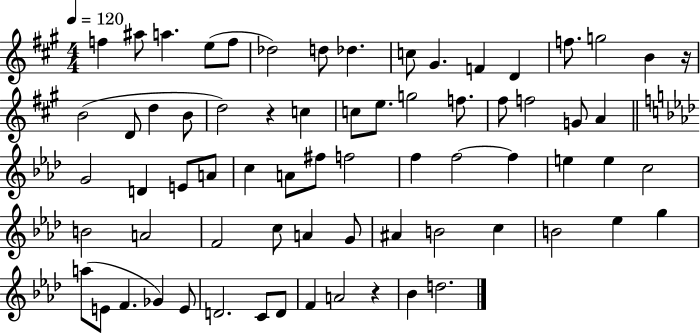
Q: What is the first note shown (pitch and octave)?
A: F5